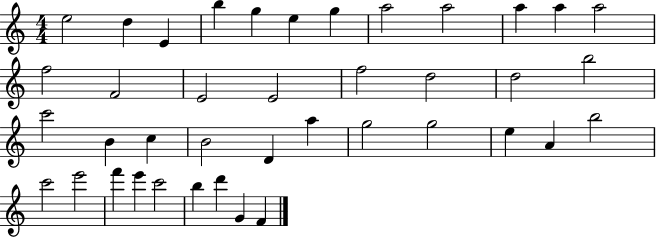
E5/h D5/q E4/q B5/q G5/q E5/q G5/q A5/h A5/h A5/q A5/q A5/h F5/h F4/h E4/h E4/h F5/h D5/h D5/h B5/h C6/h B4/q C5/q B4/h D4/q A5/q G5/h G5/h E5/q A4/q B5/h C6/h E6/h F6/q E6/q C6/h B5/q D6/q G4/q F4/q